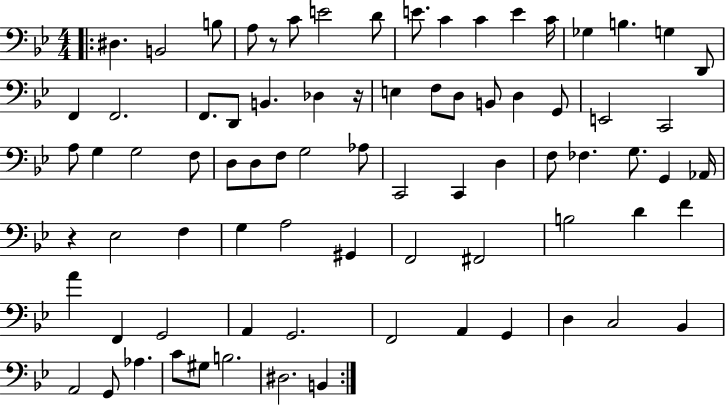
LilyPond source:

{
  \clef bass
  \numericTimeSignature
  \time 4/4
  \key bes \major
  \repeat volta 2 { \bar ".|:" dis4. b,2 b8 | a8 r8 c'8 e'2 d'8 | e'8. c'4 c'4 e'4 c'16 | ges4 b4. g4 d,8 | \break f,4 f,2. | f,8. d,8 b,4. des4 r16 | e4 f8 d8 b,8 d4 g,8 | e,2 c,2 | \break a8 g4 g2 f8 | d8 d8 f8 g2 aes8 | c,2 c,4 d4 | f8 fes4. g8. g,4 aes,16 | \break r4 ees2 f4 | g4 a2 gis,4 | f,2 fis,2 | b2 d'4 f'4 | \break a'4 f,4 g,2 | a,4 g,2. | f,2 a,4 g,4 | d4 c2 bes,4 | \break a,2 g,8 aes4. | c'8 gis8 b2. | dis2. b,4 | }
}